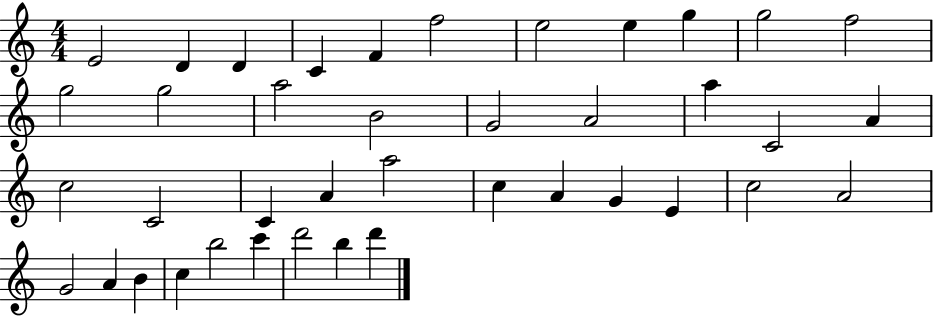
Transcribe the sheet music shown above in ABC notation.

X:1
T:
M:4/4
L:1/8
K:C
E4 D2 D2 | C2 F2 f4 | e4 e2 g2 | g4 f4 |
g4 g4 | a4 B4 | G4 A4 | a2 C4 A2 |
c4 C4 | C2 A2 a4 | c2 A2 G2 E2 | c4 A4 |
G4 A2 B2 | c2 b4 c'2 | d'4 b2 d'2 |]